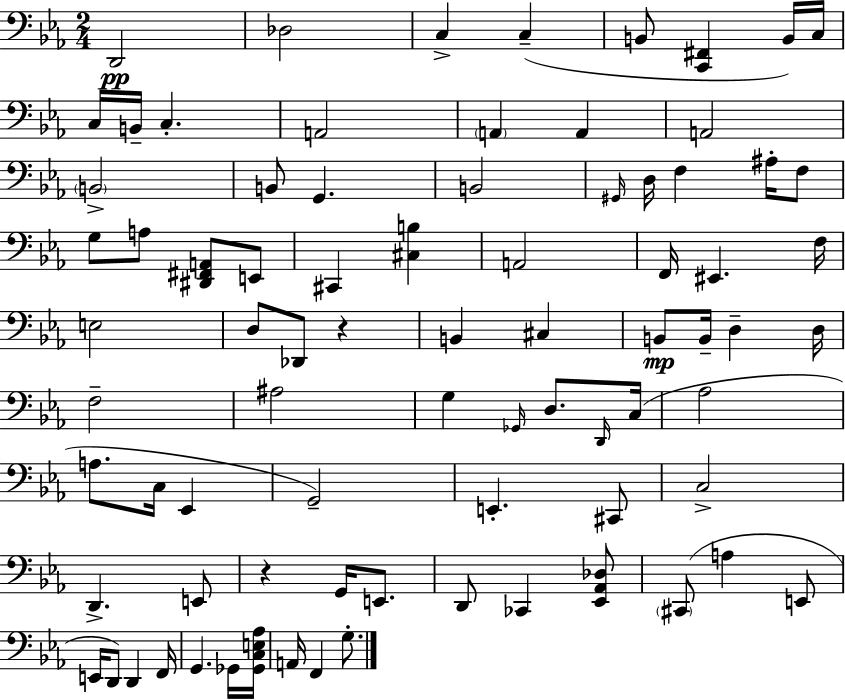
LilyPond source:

{
  \clef bass
  \numericTimeSignature
  \time 2/4
  \key ees \major
  d,2\pp | des2 | c4-> c4--( | b,8 <c, fis,>4 b,16) c16 | \break c16 b,16-- c4.-. | a,2 | \parenthesize a,4 a,4 | a,2 | \break \parenthesize b,2-> | b,8 g,4. | b,2 | \grace { gis,16 } d16 f4 ais16-. f8 | \break g8 a8 <dis, fis, a,>8 e,8 | cis,4 <cis b>4 | a,2 | f,16 eis,4. f16 | \break e2 | d8 des,8 r4 | b,4 cis4 | b,8\mp b,16-- d4-- d16 | \break f2-- | ais2 | g4 \grace { ges,16 } d8. \grace { d,16 } c16( | aes2 | \break a8. c16 ees,4 | g,2--) | e,4.-. cis,8 | c2-> | \break d,4.-> e,8 | r4 g,16 e,8. | d,8 ces,4 <ees, aes, des>8 | \parenthesize cis,8( a4 e,8 | \break e,16 d,8) d,4 f,16 | g,4. ges,16 <ges, c e aes>16 | a,16 f,4 g8.-. | \bar "|."
}